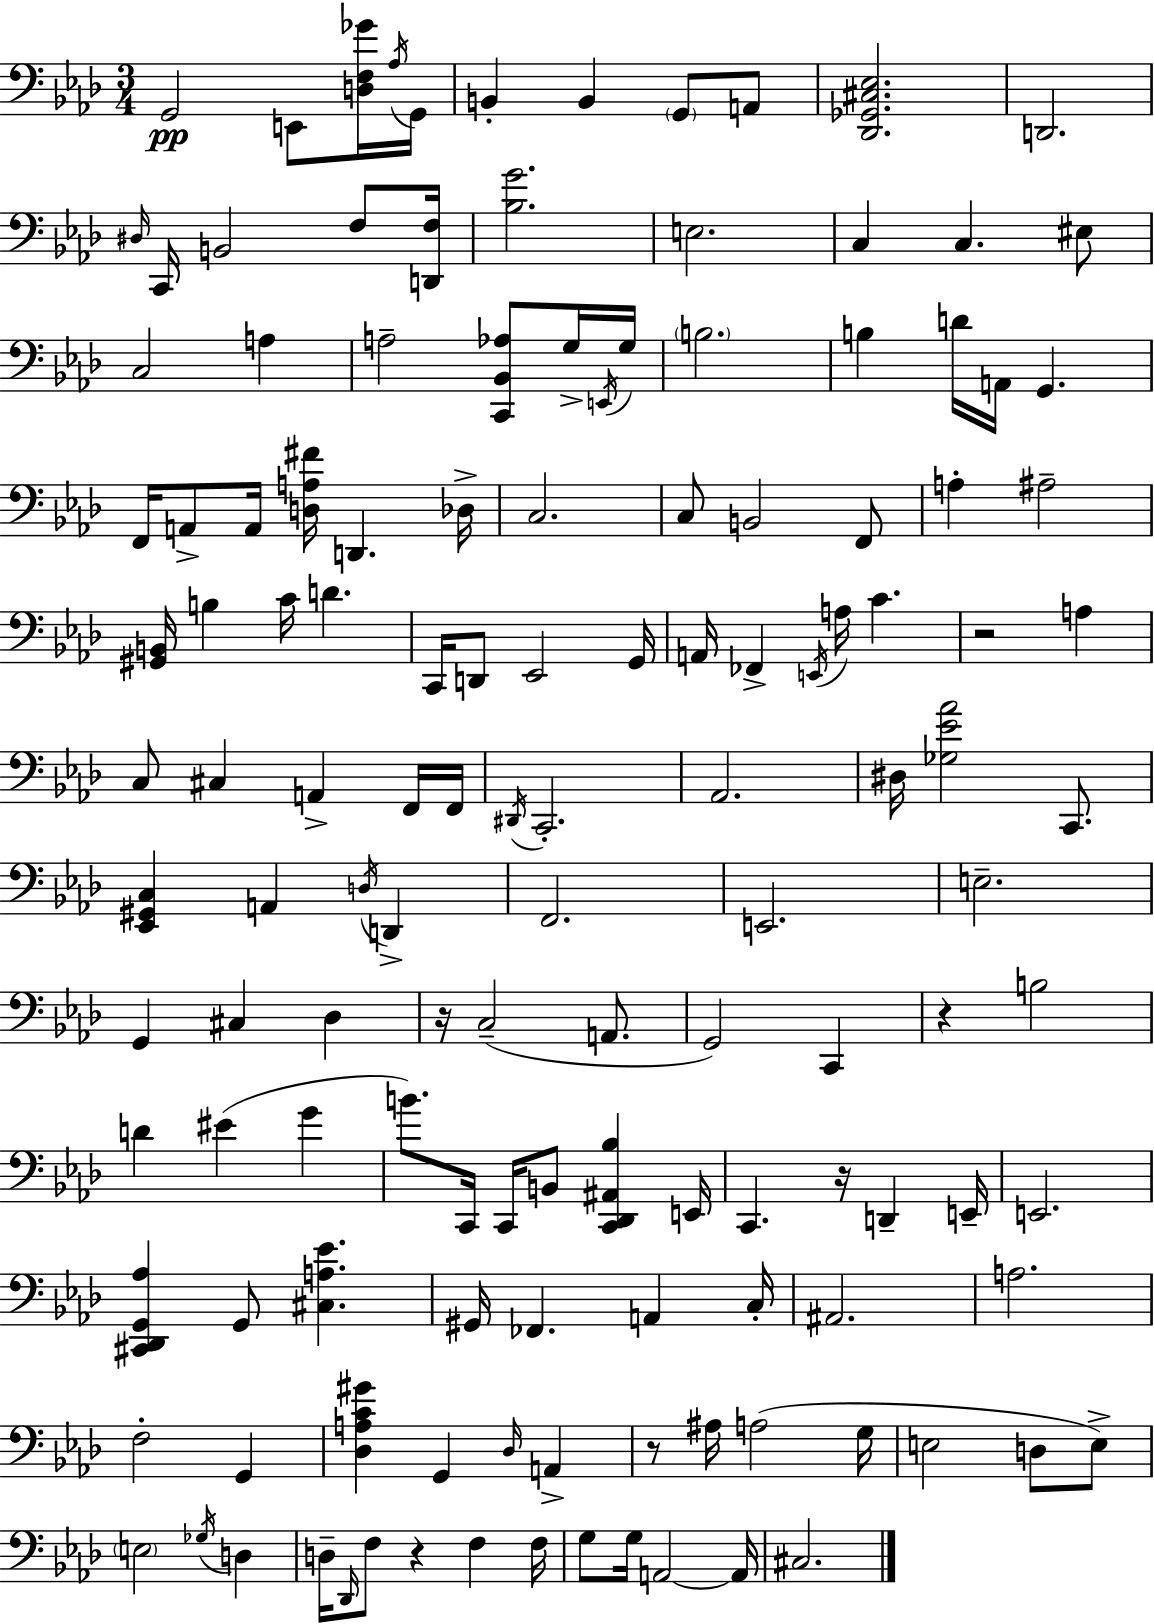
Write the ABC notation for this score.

X:1
T:
M:3/4
L:1/8
K:Ab clef=bass
!pp!G,,4 =E,, [=D,F,_G]/2 {/A,/2} =G,,/2 | .=B,,2 =B,,2 G,, =A,, | [D,,_G,,^C,E,]6 | =D,,6 |
{^D,/2} C,,/2 =B,,4 F, [=D,,F,]/2 | [B,G]6 | =E,6 | C,2 C,3 ^E, |
C,4 =A,2 | !tenuto!=A,4 [C,,B,,_A,] !accent!G,/2 {/=E,,/2} G,/2 | =B,6 | =B,2 =D/2 =A,,/2 G,,3 |
F,,/2 !accent!=A,, =A,,/2 [=D,=A,^F]/2 =D,,3 !accent!_D,/2 | C,6 | C, =B,,4 F,, | .=A,2 !tenuto!^A,4 |
[^G,,=B,,]/2 =B,2 C/2 =D3 | C,,/2 =D,, E,,4 G,,/2 | =A,,/2 !accent!_F,,2 {/=E,,/2} =A,/2 C3 | z4 =A,2 |
C, ^C,2 !accent!=A,,2 F,,/2 F,,/2 | {/^D,,/2} .C,,6 | A,,6 | ^D,/2 [_G,EA]4 C,,3/2 |
[E,,^G,,C,]2 =A,,2 {/=D,/2} !accent!=D,,2 | F,,6 | =E,,6 | !tenuto!=E,6 |
G,,2 ^C,2 D,2 | z/2 (!tenuto!C,4 =A,,3/2 | G,,4) C,,2 | z2 =B,4 |
=D2 (^E2 G2 | =B3/2) C,,/2 C,,/2 =B,, [C,,D,,^A,,_B,]2 =E,,/2 | C,,3 z/2 !tenuto!=D,,2 !tenuto!=E,,/2 | =E,,6 |
[^C,,D,,G,,A,]2 G,, [^C,=A,E]3 | ^G,,/2 _F,,3 =A,,2 .C,/2 | ^A,,6 | =A,6 |
.F,4 G,,2 | [D,=A,C^G]2 =G,,2 {D,/2} !accent!=A,,2 | z ^A,/2 (=A,4 G,/2 | =E,4 =D, !accent!=E,) |
=E,4 {/_G,/2} =D,2 | !tenuto!=D,/2 {_D,,/2} F, z2 F,2 F,/2 | G, G,/2 =A,,4- =A,,/2 | ^C,6 |]